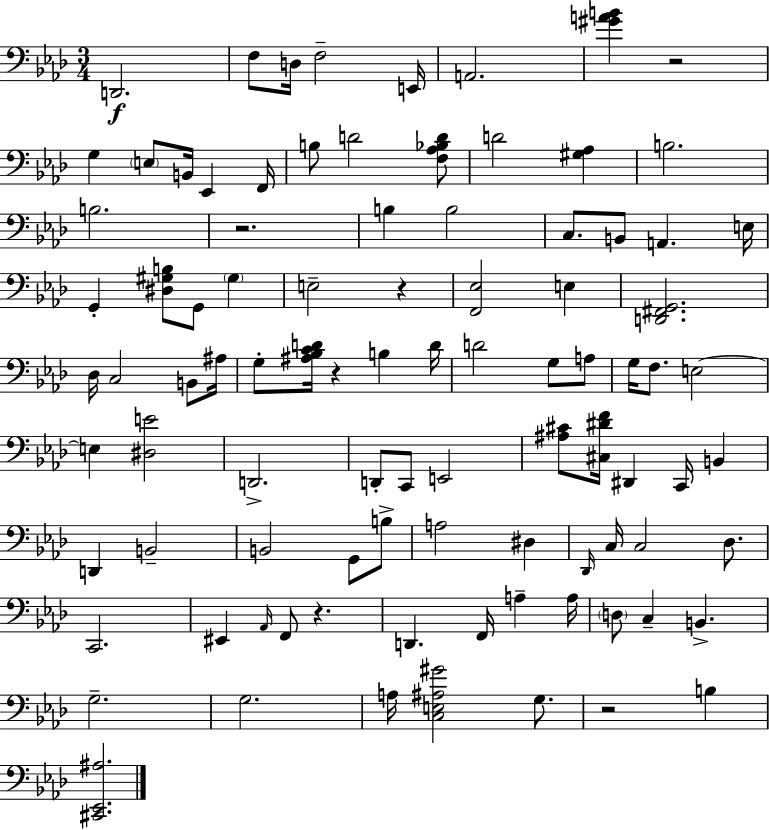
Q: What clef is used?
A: bass